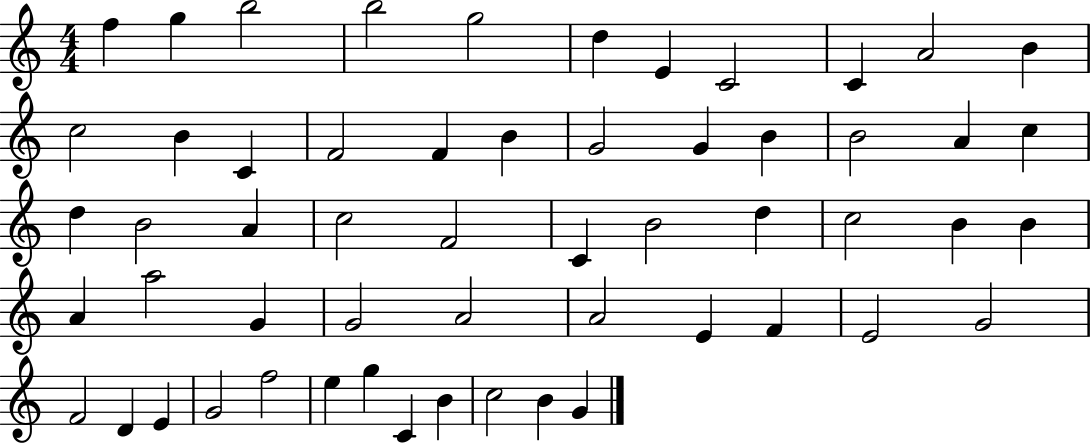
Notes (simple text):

F5/q G5/q B5/h B5/h G5/h D5/q E4/q C4/h C4/q A4/h B4/q C5/h B4/q C4/q F4/h F4/q B4/q G4/h G4/q B4/q B4/h A4/q C5/q D5/q B4/h A4/q C5/h F4/h C4/q B4/h D5/q C5/h B4/q B4/q A4/q A5/h G4/q G4/h A4/h A4/h E4/q F4/q E4/h G4/h F4/h D4/q E4/q G4/h F5/h E5/q G5/q C4/q B4/q C5/h B4/q G4/q